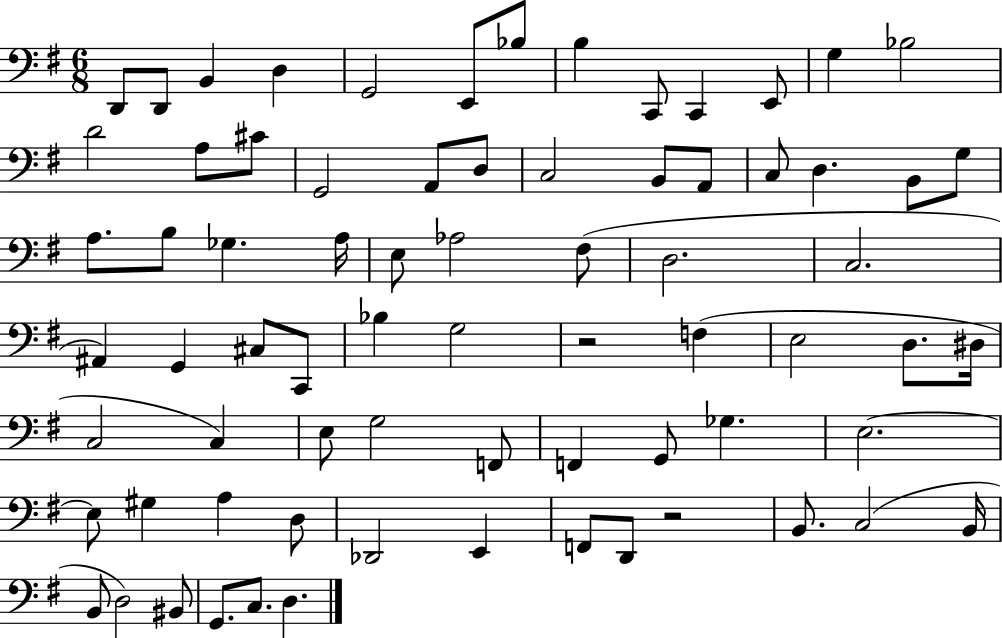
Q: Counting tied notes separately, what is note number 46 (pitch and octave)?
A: C3